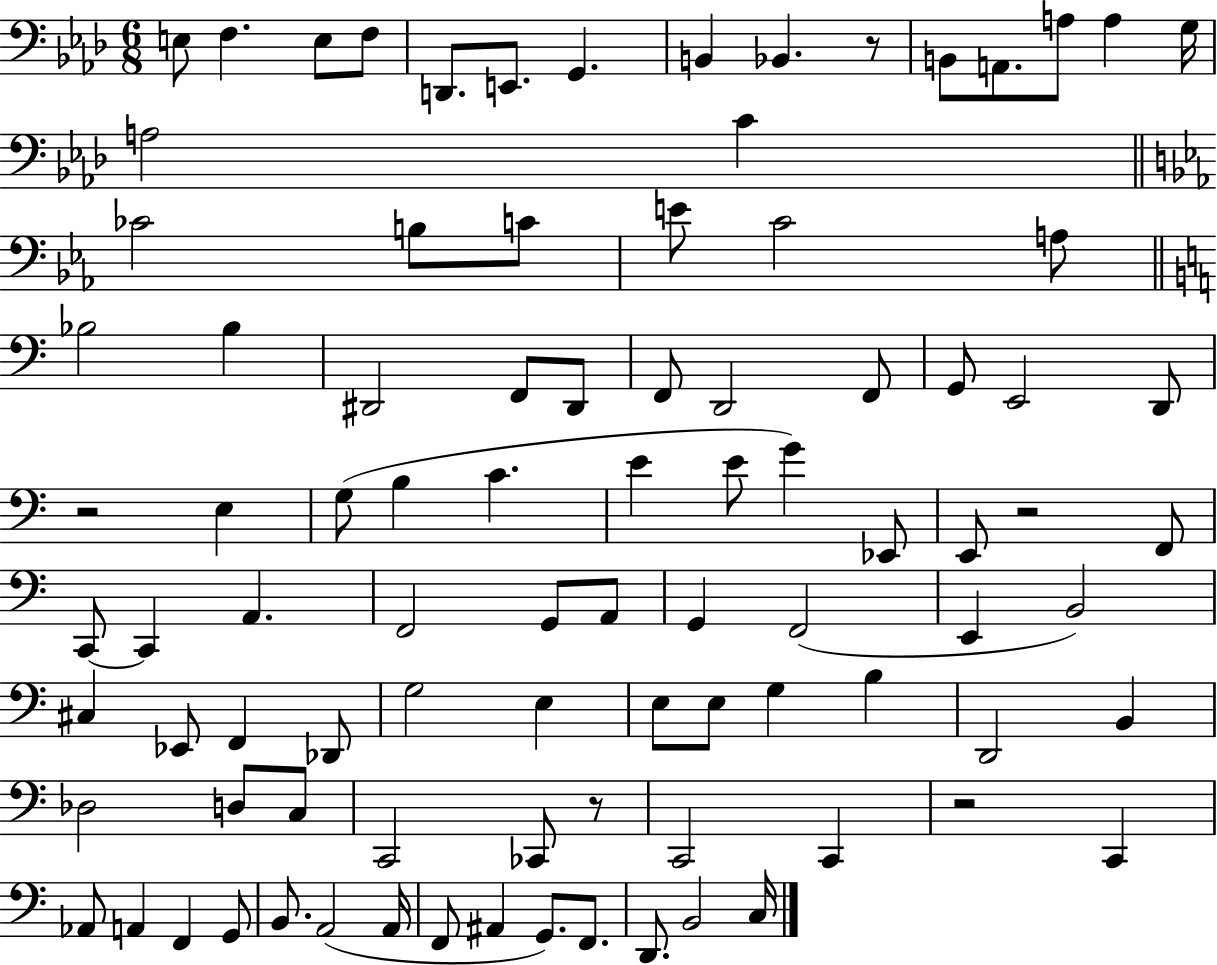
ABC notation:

X:1
T:
M:6/8
L:1/8
K:Ab clef=bass
=E, F,3 =E, F, | =D,,3/2 =E,,3/2 G,,3 | =B,,2 _B,,3 z | =B,, =A,,3/2 =A, =A,2 G,/2 |
=A,4 C2 ||
K:Eb clef=bass
_C4 =B, =C | =E C4 =A, ||
K:C clef=bass
_B,4 _B,2 | ^D,,4 F,, ^D,, | F,, D,,4 F,, | G,, E,,4 D,, |
z4 E,2 | (G, B,2 C3 | E2 E G2) _E,, | E,, z4 F,, |
C,,- C,,2 A,,3 | F,,4 G,, A,, | G,,2 (F,,4 | E,,2 B,,4) |
^C,2 _E,, F,,2 _D,, | G,4 E,2 | E, E, G,2 B,2 | D,,4 B,,2 |
_D,4 =D, C, | C,,4 _C,, z | C,,4 C,,2 | z4 C,,2 |
_A,, =A,,2 F,,2 G,, | B,,3/2 (A,,4 A,,/2 | F,, ^A,,2 G,,3/2) F,,3/2 | D,,3/2 B,,4 C,/2 |]